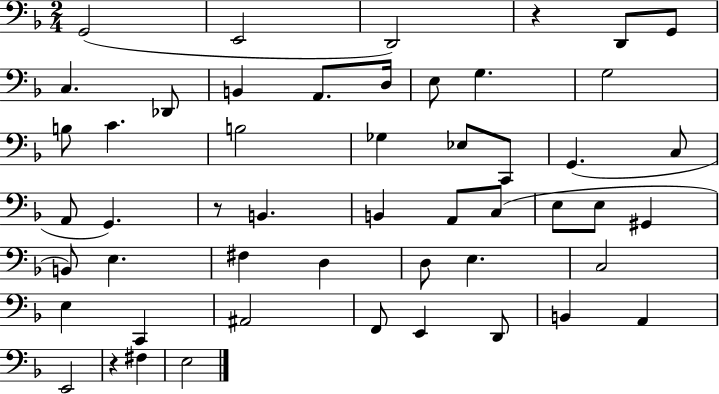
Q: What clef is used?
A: bass